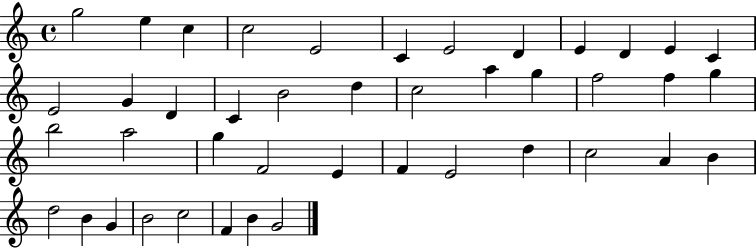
{
  \clef treble
  \time 4/4
  \defaultTimeSignature
  \key c \major
  g''2 e''4 c''4 | c''2 e'2 | c'4 e'2 d'4 | e'4 d'4 e'4 c'4 | \break e'2 g'4 d'4 | c'4 b'2 d''4 | c''2 a''4 g''4 | f''2 f''4 g''4 | \break b''2 a''2 | g''4 f'2 e'4 | f'4 e'2 d''4 | c''2 a'4 b'4 | \break d''2 b'4 g'4 | b'2 c''2 | f'4 b'4 g'2 | \bar "|."
}